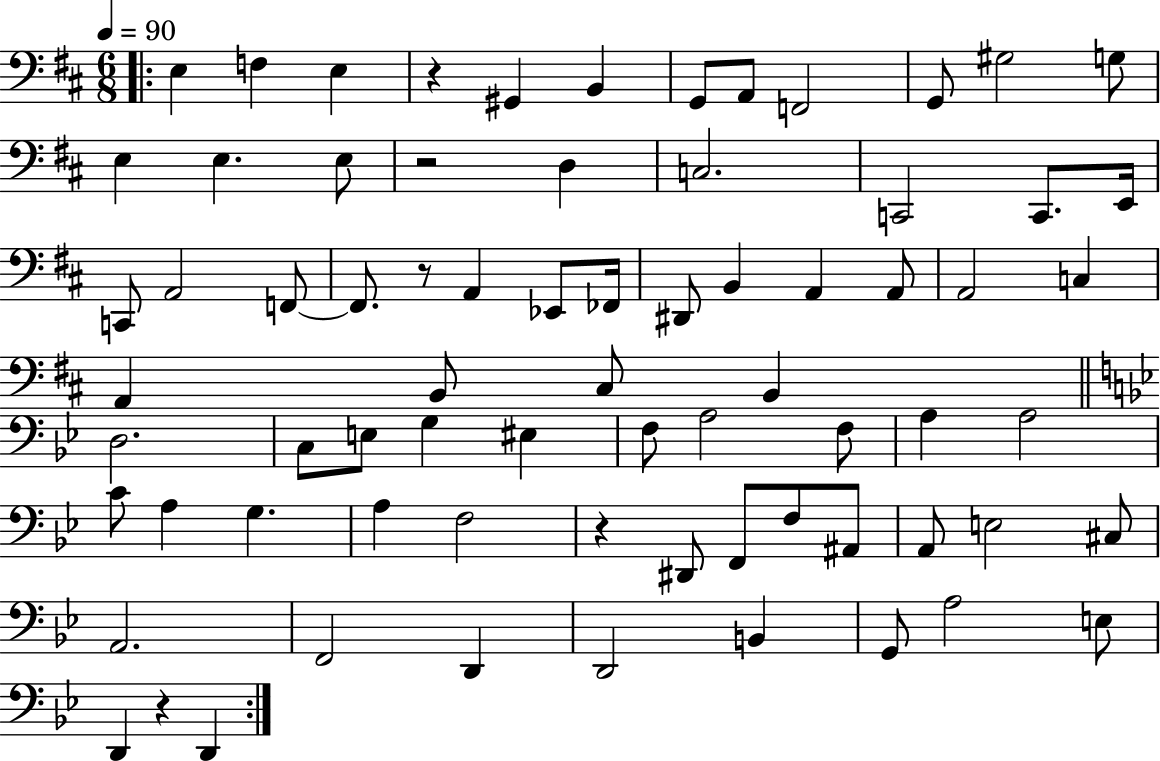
X:1
T:
M:6/8
L:1/8
Q:1/4=90
K:D clef=bass
|: E,2 =F,2 E,2 | z2 ^G,,2 B,,2 | G,, A,, =F,,4 | G,, ^G,4 =G, |
E,2 E,3 E, | z4 D,2 | =C,6 | =C,,4 =C,,3/2 E,,/2 |
=C,, A,,4 =F,,- | =F,,3/2 z A,,2 _E,, _F,,/2 | ^D,, B,,2 A,,2 A,, | A,,4 =C,2 |
A,,2 B,, C, B,,2 ||
K:Bb clef=bass
D,6 | C, =E, G,2 ^E,2 | F, A,4 F, | A,2 A,4 |
C A,2 G,3 | A,2 F,4 | z2 ^D,, F,, F, ^A,, | A,, =E,4 ^C, |
A,,6 | F,,4 D,,2 | D,,4 =B,,2 | G,, A,4 =E, |
D,,2 z2 D,,2 :|